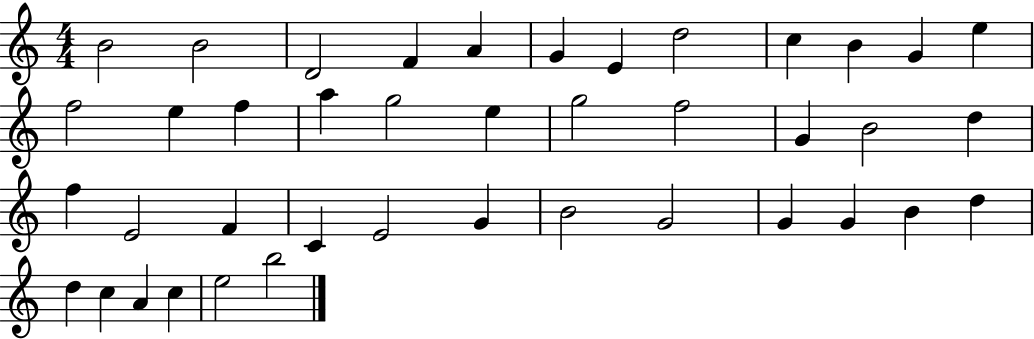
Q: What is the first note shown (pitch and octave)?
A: B4